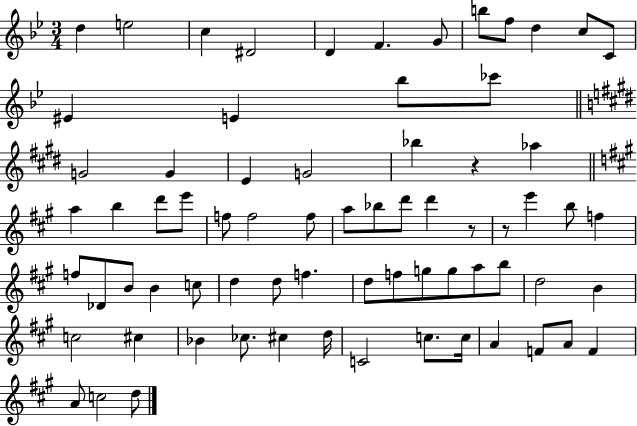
D5/q E5/h C5/q D#4/h D4/q F4/q. G4/e B5/e F5/e D5/q C5/e C4/e E#4/q E4/q Bb5/e Cb6/e G4/h G4/q E4/q G4/h Bb5/q R/q Ab5/q A5/q B5/q D6/e E6/e F5/e F5/h F5/e A5/e Bb5/e D6/e D6/q R/e R/e E6/q B5/e F5/q F5/e Db4/e B4/e B4/q C5/e D5/q D5/e F5/q. D5/e F5/e G5/e G5/e A5/e B5/e D5/h B4/q C5/h C#5/q Bb4/q Cb5/e. C#5/q D5/s C4/h C5/e. C5/s A4/q F4/e A4/e F4/q A4/e C5/h D5/e